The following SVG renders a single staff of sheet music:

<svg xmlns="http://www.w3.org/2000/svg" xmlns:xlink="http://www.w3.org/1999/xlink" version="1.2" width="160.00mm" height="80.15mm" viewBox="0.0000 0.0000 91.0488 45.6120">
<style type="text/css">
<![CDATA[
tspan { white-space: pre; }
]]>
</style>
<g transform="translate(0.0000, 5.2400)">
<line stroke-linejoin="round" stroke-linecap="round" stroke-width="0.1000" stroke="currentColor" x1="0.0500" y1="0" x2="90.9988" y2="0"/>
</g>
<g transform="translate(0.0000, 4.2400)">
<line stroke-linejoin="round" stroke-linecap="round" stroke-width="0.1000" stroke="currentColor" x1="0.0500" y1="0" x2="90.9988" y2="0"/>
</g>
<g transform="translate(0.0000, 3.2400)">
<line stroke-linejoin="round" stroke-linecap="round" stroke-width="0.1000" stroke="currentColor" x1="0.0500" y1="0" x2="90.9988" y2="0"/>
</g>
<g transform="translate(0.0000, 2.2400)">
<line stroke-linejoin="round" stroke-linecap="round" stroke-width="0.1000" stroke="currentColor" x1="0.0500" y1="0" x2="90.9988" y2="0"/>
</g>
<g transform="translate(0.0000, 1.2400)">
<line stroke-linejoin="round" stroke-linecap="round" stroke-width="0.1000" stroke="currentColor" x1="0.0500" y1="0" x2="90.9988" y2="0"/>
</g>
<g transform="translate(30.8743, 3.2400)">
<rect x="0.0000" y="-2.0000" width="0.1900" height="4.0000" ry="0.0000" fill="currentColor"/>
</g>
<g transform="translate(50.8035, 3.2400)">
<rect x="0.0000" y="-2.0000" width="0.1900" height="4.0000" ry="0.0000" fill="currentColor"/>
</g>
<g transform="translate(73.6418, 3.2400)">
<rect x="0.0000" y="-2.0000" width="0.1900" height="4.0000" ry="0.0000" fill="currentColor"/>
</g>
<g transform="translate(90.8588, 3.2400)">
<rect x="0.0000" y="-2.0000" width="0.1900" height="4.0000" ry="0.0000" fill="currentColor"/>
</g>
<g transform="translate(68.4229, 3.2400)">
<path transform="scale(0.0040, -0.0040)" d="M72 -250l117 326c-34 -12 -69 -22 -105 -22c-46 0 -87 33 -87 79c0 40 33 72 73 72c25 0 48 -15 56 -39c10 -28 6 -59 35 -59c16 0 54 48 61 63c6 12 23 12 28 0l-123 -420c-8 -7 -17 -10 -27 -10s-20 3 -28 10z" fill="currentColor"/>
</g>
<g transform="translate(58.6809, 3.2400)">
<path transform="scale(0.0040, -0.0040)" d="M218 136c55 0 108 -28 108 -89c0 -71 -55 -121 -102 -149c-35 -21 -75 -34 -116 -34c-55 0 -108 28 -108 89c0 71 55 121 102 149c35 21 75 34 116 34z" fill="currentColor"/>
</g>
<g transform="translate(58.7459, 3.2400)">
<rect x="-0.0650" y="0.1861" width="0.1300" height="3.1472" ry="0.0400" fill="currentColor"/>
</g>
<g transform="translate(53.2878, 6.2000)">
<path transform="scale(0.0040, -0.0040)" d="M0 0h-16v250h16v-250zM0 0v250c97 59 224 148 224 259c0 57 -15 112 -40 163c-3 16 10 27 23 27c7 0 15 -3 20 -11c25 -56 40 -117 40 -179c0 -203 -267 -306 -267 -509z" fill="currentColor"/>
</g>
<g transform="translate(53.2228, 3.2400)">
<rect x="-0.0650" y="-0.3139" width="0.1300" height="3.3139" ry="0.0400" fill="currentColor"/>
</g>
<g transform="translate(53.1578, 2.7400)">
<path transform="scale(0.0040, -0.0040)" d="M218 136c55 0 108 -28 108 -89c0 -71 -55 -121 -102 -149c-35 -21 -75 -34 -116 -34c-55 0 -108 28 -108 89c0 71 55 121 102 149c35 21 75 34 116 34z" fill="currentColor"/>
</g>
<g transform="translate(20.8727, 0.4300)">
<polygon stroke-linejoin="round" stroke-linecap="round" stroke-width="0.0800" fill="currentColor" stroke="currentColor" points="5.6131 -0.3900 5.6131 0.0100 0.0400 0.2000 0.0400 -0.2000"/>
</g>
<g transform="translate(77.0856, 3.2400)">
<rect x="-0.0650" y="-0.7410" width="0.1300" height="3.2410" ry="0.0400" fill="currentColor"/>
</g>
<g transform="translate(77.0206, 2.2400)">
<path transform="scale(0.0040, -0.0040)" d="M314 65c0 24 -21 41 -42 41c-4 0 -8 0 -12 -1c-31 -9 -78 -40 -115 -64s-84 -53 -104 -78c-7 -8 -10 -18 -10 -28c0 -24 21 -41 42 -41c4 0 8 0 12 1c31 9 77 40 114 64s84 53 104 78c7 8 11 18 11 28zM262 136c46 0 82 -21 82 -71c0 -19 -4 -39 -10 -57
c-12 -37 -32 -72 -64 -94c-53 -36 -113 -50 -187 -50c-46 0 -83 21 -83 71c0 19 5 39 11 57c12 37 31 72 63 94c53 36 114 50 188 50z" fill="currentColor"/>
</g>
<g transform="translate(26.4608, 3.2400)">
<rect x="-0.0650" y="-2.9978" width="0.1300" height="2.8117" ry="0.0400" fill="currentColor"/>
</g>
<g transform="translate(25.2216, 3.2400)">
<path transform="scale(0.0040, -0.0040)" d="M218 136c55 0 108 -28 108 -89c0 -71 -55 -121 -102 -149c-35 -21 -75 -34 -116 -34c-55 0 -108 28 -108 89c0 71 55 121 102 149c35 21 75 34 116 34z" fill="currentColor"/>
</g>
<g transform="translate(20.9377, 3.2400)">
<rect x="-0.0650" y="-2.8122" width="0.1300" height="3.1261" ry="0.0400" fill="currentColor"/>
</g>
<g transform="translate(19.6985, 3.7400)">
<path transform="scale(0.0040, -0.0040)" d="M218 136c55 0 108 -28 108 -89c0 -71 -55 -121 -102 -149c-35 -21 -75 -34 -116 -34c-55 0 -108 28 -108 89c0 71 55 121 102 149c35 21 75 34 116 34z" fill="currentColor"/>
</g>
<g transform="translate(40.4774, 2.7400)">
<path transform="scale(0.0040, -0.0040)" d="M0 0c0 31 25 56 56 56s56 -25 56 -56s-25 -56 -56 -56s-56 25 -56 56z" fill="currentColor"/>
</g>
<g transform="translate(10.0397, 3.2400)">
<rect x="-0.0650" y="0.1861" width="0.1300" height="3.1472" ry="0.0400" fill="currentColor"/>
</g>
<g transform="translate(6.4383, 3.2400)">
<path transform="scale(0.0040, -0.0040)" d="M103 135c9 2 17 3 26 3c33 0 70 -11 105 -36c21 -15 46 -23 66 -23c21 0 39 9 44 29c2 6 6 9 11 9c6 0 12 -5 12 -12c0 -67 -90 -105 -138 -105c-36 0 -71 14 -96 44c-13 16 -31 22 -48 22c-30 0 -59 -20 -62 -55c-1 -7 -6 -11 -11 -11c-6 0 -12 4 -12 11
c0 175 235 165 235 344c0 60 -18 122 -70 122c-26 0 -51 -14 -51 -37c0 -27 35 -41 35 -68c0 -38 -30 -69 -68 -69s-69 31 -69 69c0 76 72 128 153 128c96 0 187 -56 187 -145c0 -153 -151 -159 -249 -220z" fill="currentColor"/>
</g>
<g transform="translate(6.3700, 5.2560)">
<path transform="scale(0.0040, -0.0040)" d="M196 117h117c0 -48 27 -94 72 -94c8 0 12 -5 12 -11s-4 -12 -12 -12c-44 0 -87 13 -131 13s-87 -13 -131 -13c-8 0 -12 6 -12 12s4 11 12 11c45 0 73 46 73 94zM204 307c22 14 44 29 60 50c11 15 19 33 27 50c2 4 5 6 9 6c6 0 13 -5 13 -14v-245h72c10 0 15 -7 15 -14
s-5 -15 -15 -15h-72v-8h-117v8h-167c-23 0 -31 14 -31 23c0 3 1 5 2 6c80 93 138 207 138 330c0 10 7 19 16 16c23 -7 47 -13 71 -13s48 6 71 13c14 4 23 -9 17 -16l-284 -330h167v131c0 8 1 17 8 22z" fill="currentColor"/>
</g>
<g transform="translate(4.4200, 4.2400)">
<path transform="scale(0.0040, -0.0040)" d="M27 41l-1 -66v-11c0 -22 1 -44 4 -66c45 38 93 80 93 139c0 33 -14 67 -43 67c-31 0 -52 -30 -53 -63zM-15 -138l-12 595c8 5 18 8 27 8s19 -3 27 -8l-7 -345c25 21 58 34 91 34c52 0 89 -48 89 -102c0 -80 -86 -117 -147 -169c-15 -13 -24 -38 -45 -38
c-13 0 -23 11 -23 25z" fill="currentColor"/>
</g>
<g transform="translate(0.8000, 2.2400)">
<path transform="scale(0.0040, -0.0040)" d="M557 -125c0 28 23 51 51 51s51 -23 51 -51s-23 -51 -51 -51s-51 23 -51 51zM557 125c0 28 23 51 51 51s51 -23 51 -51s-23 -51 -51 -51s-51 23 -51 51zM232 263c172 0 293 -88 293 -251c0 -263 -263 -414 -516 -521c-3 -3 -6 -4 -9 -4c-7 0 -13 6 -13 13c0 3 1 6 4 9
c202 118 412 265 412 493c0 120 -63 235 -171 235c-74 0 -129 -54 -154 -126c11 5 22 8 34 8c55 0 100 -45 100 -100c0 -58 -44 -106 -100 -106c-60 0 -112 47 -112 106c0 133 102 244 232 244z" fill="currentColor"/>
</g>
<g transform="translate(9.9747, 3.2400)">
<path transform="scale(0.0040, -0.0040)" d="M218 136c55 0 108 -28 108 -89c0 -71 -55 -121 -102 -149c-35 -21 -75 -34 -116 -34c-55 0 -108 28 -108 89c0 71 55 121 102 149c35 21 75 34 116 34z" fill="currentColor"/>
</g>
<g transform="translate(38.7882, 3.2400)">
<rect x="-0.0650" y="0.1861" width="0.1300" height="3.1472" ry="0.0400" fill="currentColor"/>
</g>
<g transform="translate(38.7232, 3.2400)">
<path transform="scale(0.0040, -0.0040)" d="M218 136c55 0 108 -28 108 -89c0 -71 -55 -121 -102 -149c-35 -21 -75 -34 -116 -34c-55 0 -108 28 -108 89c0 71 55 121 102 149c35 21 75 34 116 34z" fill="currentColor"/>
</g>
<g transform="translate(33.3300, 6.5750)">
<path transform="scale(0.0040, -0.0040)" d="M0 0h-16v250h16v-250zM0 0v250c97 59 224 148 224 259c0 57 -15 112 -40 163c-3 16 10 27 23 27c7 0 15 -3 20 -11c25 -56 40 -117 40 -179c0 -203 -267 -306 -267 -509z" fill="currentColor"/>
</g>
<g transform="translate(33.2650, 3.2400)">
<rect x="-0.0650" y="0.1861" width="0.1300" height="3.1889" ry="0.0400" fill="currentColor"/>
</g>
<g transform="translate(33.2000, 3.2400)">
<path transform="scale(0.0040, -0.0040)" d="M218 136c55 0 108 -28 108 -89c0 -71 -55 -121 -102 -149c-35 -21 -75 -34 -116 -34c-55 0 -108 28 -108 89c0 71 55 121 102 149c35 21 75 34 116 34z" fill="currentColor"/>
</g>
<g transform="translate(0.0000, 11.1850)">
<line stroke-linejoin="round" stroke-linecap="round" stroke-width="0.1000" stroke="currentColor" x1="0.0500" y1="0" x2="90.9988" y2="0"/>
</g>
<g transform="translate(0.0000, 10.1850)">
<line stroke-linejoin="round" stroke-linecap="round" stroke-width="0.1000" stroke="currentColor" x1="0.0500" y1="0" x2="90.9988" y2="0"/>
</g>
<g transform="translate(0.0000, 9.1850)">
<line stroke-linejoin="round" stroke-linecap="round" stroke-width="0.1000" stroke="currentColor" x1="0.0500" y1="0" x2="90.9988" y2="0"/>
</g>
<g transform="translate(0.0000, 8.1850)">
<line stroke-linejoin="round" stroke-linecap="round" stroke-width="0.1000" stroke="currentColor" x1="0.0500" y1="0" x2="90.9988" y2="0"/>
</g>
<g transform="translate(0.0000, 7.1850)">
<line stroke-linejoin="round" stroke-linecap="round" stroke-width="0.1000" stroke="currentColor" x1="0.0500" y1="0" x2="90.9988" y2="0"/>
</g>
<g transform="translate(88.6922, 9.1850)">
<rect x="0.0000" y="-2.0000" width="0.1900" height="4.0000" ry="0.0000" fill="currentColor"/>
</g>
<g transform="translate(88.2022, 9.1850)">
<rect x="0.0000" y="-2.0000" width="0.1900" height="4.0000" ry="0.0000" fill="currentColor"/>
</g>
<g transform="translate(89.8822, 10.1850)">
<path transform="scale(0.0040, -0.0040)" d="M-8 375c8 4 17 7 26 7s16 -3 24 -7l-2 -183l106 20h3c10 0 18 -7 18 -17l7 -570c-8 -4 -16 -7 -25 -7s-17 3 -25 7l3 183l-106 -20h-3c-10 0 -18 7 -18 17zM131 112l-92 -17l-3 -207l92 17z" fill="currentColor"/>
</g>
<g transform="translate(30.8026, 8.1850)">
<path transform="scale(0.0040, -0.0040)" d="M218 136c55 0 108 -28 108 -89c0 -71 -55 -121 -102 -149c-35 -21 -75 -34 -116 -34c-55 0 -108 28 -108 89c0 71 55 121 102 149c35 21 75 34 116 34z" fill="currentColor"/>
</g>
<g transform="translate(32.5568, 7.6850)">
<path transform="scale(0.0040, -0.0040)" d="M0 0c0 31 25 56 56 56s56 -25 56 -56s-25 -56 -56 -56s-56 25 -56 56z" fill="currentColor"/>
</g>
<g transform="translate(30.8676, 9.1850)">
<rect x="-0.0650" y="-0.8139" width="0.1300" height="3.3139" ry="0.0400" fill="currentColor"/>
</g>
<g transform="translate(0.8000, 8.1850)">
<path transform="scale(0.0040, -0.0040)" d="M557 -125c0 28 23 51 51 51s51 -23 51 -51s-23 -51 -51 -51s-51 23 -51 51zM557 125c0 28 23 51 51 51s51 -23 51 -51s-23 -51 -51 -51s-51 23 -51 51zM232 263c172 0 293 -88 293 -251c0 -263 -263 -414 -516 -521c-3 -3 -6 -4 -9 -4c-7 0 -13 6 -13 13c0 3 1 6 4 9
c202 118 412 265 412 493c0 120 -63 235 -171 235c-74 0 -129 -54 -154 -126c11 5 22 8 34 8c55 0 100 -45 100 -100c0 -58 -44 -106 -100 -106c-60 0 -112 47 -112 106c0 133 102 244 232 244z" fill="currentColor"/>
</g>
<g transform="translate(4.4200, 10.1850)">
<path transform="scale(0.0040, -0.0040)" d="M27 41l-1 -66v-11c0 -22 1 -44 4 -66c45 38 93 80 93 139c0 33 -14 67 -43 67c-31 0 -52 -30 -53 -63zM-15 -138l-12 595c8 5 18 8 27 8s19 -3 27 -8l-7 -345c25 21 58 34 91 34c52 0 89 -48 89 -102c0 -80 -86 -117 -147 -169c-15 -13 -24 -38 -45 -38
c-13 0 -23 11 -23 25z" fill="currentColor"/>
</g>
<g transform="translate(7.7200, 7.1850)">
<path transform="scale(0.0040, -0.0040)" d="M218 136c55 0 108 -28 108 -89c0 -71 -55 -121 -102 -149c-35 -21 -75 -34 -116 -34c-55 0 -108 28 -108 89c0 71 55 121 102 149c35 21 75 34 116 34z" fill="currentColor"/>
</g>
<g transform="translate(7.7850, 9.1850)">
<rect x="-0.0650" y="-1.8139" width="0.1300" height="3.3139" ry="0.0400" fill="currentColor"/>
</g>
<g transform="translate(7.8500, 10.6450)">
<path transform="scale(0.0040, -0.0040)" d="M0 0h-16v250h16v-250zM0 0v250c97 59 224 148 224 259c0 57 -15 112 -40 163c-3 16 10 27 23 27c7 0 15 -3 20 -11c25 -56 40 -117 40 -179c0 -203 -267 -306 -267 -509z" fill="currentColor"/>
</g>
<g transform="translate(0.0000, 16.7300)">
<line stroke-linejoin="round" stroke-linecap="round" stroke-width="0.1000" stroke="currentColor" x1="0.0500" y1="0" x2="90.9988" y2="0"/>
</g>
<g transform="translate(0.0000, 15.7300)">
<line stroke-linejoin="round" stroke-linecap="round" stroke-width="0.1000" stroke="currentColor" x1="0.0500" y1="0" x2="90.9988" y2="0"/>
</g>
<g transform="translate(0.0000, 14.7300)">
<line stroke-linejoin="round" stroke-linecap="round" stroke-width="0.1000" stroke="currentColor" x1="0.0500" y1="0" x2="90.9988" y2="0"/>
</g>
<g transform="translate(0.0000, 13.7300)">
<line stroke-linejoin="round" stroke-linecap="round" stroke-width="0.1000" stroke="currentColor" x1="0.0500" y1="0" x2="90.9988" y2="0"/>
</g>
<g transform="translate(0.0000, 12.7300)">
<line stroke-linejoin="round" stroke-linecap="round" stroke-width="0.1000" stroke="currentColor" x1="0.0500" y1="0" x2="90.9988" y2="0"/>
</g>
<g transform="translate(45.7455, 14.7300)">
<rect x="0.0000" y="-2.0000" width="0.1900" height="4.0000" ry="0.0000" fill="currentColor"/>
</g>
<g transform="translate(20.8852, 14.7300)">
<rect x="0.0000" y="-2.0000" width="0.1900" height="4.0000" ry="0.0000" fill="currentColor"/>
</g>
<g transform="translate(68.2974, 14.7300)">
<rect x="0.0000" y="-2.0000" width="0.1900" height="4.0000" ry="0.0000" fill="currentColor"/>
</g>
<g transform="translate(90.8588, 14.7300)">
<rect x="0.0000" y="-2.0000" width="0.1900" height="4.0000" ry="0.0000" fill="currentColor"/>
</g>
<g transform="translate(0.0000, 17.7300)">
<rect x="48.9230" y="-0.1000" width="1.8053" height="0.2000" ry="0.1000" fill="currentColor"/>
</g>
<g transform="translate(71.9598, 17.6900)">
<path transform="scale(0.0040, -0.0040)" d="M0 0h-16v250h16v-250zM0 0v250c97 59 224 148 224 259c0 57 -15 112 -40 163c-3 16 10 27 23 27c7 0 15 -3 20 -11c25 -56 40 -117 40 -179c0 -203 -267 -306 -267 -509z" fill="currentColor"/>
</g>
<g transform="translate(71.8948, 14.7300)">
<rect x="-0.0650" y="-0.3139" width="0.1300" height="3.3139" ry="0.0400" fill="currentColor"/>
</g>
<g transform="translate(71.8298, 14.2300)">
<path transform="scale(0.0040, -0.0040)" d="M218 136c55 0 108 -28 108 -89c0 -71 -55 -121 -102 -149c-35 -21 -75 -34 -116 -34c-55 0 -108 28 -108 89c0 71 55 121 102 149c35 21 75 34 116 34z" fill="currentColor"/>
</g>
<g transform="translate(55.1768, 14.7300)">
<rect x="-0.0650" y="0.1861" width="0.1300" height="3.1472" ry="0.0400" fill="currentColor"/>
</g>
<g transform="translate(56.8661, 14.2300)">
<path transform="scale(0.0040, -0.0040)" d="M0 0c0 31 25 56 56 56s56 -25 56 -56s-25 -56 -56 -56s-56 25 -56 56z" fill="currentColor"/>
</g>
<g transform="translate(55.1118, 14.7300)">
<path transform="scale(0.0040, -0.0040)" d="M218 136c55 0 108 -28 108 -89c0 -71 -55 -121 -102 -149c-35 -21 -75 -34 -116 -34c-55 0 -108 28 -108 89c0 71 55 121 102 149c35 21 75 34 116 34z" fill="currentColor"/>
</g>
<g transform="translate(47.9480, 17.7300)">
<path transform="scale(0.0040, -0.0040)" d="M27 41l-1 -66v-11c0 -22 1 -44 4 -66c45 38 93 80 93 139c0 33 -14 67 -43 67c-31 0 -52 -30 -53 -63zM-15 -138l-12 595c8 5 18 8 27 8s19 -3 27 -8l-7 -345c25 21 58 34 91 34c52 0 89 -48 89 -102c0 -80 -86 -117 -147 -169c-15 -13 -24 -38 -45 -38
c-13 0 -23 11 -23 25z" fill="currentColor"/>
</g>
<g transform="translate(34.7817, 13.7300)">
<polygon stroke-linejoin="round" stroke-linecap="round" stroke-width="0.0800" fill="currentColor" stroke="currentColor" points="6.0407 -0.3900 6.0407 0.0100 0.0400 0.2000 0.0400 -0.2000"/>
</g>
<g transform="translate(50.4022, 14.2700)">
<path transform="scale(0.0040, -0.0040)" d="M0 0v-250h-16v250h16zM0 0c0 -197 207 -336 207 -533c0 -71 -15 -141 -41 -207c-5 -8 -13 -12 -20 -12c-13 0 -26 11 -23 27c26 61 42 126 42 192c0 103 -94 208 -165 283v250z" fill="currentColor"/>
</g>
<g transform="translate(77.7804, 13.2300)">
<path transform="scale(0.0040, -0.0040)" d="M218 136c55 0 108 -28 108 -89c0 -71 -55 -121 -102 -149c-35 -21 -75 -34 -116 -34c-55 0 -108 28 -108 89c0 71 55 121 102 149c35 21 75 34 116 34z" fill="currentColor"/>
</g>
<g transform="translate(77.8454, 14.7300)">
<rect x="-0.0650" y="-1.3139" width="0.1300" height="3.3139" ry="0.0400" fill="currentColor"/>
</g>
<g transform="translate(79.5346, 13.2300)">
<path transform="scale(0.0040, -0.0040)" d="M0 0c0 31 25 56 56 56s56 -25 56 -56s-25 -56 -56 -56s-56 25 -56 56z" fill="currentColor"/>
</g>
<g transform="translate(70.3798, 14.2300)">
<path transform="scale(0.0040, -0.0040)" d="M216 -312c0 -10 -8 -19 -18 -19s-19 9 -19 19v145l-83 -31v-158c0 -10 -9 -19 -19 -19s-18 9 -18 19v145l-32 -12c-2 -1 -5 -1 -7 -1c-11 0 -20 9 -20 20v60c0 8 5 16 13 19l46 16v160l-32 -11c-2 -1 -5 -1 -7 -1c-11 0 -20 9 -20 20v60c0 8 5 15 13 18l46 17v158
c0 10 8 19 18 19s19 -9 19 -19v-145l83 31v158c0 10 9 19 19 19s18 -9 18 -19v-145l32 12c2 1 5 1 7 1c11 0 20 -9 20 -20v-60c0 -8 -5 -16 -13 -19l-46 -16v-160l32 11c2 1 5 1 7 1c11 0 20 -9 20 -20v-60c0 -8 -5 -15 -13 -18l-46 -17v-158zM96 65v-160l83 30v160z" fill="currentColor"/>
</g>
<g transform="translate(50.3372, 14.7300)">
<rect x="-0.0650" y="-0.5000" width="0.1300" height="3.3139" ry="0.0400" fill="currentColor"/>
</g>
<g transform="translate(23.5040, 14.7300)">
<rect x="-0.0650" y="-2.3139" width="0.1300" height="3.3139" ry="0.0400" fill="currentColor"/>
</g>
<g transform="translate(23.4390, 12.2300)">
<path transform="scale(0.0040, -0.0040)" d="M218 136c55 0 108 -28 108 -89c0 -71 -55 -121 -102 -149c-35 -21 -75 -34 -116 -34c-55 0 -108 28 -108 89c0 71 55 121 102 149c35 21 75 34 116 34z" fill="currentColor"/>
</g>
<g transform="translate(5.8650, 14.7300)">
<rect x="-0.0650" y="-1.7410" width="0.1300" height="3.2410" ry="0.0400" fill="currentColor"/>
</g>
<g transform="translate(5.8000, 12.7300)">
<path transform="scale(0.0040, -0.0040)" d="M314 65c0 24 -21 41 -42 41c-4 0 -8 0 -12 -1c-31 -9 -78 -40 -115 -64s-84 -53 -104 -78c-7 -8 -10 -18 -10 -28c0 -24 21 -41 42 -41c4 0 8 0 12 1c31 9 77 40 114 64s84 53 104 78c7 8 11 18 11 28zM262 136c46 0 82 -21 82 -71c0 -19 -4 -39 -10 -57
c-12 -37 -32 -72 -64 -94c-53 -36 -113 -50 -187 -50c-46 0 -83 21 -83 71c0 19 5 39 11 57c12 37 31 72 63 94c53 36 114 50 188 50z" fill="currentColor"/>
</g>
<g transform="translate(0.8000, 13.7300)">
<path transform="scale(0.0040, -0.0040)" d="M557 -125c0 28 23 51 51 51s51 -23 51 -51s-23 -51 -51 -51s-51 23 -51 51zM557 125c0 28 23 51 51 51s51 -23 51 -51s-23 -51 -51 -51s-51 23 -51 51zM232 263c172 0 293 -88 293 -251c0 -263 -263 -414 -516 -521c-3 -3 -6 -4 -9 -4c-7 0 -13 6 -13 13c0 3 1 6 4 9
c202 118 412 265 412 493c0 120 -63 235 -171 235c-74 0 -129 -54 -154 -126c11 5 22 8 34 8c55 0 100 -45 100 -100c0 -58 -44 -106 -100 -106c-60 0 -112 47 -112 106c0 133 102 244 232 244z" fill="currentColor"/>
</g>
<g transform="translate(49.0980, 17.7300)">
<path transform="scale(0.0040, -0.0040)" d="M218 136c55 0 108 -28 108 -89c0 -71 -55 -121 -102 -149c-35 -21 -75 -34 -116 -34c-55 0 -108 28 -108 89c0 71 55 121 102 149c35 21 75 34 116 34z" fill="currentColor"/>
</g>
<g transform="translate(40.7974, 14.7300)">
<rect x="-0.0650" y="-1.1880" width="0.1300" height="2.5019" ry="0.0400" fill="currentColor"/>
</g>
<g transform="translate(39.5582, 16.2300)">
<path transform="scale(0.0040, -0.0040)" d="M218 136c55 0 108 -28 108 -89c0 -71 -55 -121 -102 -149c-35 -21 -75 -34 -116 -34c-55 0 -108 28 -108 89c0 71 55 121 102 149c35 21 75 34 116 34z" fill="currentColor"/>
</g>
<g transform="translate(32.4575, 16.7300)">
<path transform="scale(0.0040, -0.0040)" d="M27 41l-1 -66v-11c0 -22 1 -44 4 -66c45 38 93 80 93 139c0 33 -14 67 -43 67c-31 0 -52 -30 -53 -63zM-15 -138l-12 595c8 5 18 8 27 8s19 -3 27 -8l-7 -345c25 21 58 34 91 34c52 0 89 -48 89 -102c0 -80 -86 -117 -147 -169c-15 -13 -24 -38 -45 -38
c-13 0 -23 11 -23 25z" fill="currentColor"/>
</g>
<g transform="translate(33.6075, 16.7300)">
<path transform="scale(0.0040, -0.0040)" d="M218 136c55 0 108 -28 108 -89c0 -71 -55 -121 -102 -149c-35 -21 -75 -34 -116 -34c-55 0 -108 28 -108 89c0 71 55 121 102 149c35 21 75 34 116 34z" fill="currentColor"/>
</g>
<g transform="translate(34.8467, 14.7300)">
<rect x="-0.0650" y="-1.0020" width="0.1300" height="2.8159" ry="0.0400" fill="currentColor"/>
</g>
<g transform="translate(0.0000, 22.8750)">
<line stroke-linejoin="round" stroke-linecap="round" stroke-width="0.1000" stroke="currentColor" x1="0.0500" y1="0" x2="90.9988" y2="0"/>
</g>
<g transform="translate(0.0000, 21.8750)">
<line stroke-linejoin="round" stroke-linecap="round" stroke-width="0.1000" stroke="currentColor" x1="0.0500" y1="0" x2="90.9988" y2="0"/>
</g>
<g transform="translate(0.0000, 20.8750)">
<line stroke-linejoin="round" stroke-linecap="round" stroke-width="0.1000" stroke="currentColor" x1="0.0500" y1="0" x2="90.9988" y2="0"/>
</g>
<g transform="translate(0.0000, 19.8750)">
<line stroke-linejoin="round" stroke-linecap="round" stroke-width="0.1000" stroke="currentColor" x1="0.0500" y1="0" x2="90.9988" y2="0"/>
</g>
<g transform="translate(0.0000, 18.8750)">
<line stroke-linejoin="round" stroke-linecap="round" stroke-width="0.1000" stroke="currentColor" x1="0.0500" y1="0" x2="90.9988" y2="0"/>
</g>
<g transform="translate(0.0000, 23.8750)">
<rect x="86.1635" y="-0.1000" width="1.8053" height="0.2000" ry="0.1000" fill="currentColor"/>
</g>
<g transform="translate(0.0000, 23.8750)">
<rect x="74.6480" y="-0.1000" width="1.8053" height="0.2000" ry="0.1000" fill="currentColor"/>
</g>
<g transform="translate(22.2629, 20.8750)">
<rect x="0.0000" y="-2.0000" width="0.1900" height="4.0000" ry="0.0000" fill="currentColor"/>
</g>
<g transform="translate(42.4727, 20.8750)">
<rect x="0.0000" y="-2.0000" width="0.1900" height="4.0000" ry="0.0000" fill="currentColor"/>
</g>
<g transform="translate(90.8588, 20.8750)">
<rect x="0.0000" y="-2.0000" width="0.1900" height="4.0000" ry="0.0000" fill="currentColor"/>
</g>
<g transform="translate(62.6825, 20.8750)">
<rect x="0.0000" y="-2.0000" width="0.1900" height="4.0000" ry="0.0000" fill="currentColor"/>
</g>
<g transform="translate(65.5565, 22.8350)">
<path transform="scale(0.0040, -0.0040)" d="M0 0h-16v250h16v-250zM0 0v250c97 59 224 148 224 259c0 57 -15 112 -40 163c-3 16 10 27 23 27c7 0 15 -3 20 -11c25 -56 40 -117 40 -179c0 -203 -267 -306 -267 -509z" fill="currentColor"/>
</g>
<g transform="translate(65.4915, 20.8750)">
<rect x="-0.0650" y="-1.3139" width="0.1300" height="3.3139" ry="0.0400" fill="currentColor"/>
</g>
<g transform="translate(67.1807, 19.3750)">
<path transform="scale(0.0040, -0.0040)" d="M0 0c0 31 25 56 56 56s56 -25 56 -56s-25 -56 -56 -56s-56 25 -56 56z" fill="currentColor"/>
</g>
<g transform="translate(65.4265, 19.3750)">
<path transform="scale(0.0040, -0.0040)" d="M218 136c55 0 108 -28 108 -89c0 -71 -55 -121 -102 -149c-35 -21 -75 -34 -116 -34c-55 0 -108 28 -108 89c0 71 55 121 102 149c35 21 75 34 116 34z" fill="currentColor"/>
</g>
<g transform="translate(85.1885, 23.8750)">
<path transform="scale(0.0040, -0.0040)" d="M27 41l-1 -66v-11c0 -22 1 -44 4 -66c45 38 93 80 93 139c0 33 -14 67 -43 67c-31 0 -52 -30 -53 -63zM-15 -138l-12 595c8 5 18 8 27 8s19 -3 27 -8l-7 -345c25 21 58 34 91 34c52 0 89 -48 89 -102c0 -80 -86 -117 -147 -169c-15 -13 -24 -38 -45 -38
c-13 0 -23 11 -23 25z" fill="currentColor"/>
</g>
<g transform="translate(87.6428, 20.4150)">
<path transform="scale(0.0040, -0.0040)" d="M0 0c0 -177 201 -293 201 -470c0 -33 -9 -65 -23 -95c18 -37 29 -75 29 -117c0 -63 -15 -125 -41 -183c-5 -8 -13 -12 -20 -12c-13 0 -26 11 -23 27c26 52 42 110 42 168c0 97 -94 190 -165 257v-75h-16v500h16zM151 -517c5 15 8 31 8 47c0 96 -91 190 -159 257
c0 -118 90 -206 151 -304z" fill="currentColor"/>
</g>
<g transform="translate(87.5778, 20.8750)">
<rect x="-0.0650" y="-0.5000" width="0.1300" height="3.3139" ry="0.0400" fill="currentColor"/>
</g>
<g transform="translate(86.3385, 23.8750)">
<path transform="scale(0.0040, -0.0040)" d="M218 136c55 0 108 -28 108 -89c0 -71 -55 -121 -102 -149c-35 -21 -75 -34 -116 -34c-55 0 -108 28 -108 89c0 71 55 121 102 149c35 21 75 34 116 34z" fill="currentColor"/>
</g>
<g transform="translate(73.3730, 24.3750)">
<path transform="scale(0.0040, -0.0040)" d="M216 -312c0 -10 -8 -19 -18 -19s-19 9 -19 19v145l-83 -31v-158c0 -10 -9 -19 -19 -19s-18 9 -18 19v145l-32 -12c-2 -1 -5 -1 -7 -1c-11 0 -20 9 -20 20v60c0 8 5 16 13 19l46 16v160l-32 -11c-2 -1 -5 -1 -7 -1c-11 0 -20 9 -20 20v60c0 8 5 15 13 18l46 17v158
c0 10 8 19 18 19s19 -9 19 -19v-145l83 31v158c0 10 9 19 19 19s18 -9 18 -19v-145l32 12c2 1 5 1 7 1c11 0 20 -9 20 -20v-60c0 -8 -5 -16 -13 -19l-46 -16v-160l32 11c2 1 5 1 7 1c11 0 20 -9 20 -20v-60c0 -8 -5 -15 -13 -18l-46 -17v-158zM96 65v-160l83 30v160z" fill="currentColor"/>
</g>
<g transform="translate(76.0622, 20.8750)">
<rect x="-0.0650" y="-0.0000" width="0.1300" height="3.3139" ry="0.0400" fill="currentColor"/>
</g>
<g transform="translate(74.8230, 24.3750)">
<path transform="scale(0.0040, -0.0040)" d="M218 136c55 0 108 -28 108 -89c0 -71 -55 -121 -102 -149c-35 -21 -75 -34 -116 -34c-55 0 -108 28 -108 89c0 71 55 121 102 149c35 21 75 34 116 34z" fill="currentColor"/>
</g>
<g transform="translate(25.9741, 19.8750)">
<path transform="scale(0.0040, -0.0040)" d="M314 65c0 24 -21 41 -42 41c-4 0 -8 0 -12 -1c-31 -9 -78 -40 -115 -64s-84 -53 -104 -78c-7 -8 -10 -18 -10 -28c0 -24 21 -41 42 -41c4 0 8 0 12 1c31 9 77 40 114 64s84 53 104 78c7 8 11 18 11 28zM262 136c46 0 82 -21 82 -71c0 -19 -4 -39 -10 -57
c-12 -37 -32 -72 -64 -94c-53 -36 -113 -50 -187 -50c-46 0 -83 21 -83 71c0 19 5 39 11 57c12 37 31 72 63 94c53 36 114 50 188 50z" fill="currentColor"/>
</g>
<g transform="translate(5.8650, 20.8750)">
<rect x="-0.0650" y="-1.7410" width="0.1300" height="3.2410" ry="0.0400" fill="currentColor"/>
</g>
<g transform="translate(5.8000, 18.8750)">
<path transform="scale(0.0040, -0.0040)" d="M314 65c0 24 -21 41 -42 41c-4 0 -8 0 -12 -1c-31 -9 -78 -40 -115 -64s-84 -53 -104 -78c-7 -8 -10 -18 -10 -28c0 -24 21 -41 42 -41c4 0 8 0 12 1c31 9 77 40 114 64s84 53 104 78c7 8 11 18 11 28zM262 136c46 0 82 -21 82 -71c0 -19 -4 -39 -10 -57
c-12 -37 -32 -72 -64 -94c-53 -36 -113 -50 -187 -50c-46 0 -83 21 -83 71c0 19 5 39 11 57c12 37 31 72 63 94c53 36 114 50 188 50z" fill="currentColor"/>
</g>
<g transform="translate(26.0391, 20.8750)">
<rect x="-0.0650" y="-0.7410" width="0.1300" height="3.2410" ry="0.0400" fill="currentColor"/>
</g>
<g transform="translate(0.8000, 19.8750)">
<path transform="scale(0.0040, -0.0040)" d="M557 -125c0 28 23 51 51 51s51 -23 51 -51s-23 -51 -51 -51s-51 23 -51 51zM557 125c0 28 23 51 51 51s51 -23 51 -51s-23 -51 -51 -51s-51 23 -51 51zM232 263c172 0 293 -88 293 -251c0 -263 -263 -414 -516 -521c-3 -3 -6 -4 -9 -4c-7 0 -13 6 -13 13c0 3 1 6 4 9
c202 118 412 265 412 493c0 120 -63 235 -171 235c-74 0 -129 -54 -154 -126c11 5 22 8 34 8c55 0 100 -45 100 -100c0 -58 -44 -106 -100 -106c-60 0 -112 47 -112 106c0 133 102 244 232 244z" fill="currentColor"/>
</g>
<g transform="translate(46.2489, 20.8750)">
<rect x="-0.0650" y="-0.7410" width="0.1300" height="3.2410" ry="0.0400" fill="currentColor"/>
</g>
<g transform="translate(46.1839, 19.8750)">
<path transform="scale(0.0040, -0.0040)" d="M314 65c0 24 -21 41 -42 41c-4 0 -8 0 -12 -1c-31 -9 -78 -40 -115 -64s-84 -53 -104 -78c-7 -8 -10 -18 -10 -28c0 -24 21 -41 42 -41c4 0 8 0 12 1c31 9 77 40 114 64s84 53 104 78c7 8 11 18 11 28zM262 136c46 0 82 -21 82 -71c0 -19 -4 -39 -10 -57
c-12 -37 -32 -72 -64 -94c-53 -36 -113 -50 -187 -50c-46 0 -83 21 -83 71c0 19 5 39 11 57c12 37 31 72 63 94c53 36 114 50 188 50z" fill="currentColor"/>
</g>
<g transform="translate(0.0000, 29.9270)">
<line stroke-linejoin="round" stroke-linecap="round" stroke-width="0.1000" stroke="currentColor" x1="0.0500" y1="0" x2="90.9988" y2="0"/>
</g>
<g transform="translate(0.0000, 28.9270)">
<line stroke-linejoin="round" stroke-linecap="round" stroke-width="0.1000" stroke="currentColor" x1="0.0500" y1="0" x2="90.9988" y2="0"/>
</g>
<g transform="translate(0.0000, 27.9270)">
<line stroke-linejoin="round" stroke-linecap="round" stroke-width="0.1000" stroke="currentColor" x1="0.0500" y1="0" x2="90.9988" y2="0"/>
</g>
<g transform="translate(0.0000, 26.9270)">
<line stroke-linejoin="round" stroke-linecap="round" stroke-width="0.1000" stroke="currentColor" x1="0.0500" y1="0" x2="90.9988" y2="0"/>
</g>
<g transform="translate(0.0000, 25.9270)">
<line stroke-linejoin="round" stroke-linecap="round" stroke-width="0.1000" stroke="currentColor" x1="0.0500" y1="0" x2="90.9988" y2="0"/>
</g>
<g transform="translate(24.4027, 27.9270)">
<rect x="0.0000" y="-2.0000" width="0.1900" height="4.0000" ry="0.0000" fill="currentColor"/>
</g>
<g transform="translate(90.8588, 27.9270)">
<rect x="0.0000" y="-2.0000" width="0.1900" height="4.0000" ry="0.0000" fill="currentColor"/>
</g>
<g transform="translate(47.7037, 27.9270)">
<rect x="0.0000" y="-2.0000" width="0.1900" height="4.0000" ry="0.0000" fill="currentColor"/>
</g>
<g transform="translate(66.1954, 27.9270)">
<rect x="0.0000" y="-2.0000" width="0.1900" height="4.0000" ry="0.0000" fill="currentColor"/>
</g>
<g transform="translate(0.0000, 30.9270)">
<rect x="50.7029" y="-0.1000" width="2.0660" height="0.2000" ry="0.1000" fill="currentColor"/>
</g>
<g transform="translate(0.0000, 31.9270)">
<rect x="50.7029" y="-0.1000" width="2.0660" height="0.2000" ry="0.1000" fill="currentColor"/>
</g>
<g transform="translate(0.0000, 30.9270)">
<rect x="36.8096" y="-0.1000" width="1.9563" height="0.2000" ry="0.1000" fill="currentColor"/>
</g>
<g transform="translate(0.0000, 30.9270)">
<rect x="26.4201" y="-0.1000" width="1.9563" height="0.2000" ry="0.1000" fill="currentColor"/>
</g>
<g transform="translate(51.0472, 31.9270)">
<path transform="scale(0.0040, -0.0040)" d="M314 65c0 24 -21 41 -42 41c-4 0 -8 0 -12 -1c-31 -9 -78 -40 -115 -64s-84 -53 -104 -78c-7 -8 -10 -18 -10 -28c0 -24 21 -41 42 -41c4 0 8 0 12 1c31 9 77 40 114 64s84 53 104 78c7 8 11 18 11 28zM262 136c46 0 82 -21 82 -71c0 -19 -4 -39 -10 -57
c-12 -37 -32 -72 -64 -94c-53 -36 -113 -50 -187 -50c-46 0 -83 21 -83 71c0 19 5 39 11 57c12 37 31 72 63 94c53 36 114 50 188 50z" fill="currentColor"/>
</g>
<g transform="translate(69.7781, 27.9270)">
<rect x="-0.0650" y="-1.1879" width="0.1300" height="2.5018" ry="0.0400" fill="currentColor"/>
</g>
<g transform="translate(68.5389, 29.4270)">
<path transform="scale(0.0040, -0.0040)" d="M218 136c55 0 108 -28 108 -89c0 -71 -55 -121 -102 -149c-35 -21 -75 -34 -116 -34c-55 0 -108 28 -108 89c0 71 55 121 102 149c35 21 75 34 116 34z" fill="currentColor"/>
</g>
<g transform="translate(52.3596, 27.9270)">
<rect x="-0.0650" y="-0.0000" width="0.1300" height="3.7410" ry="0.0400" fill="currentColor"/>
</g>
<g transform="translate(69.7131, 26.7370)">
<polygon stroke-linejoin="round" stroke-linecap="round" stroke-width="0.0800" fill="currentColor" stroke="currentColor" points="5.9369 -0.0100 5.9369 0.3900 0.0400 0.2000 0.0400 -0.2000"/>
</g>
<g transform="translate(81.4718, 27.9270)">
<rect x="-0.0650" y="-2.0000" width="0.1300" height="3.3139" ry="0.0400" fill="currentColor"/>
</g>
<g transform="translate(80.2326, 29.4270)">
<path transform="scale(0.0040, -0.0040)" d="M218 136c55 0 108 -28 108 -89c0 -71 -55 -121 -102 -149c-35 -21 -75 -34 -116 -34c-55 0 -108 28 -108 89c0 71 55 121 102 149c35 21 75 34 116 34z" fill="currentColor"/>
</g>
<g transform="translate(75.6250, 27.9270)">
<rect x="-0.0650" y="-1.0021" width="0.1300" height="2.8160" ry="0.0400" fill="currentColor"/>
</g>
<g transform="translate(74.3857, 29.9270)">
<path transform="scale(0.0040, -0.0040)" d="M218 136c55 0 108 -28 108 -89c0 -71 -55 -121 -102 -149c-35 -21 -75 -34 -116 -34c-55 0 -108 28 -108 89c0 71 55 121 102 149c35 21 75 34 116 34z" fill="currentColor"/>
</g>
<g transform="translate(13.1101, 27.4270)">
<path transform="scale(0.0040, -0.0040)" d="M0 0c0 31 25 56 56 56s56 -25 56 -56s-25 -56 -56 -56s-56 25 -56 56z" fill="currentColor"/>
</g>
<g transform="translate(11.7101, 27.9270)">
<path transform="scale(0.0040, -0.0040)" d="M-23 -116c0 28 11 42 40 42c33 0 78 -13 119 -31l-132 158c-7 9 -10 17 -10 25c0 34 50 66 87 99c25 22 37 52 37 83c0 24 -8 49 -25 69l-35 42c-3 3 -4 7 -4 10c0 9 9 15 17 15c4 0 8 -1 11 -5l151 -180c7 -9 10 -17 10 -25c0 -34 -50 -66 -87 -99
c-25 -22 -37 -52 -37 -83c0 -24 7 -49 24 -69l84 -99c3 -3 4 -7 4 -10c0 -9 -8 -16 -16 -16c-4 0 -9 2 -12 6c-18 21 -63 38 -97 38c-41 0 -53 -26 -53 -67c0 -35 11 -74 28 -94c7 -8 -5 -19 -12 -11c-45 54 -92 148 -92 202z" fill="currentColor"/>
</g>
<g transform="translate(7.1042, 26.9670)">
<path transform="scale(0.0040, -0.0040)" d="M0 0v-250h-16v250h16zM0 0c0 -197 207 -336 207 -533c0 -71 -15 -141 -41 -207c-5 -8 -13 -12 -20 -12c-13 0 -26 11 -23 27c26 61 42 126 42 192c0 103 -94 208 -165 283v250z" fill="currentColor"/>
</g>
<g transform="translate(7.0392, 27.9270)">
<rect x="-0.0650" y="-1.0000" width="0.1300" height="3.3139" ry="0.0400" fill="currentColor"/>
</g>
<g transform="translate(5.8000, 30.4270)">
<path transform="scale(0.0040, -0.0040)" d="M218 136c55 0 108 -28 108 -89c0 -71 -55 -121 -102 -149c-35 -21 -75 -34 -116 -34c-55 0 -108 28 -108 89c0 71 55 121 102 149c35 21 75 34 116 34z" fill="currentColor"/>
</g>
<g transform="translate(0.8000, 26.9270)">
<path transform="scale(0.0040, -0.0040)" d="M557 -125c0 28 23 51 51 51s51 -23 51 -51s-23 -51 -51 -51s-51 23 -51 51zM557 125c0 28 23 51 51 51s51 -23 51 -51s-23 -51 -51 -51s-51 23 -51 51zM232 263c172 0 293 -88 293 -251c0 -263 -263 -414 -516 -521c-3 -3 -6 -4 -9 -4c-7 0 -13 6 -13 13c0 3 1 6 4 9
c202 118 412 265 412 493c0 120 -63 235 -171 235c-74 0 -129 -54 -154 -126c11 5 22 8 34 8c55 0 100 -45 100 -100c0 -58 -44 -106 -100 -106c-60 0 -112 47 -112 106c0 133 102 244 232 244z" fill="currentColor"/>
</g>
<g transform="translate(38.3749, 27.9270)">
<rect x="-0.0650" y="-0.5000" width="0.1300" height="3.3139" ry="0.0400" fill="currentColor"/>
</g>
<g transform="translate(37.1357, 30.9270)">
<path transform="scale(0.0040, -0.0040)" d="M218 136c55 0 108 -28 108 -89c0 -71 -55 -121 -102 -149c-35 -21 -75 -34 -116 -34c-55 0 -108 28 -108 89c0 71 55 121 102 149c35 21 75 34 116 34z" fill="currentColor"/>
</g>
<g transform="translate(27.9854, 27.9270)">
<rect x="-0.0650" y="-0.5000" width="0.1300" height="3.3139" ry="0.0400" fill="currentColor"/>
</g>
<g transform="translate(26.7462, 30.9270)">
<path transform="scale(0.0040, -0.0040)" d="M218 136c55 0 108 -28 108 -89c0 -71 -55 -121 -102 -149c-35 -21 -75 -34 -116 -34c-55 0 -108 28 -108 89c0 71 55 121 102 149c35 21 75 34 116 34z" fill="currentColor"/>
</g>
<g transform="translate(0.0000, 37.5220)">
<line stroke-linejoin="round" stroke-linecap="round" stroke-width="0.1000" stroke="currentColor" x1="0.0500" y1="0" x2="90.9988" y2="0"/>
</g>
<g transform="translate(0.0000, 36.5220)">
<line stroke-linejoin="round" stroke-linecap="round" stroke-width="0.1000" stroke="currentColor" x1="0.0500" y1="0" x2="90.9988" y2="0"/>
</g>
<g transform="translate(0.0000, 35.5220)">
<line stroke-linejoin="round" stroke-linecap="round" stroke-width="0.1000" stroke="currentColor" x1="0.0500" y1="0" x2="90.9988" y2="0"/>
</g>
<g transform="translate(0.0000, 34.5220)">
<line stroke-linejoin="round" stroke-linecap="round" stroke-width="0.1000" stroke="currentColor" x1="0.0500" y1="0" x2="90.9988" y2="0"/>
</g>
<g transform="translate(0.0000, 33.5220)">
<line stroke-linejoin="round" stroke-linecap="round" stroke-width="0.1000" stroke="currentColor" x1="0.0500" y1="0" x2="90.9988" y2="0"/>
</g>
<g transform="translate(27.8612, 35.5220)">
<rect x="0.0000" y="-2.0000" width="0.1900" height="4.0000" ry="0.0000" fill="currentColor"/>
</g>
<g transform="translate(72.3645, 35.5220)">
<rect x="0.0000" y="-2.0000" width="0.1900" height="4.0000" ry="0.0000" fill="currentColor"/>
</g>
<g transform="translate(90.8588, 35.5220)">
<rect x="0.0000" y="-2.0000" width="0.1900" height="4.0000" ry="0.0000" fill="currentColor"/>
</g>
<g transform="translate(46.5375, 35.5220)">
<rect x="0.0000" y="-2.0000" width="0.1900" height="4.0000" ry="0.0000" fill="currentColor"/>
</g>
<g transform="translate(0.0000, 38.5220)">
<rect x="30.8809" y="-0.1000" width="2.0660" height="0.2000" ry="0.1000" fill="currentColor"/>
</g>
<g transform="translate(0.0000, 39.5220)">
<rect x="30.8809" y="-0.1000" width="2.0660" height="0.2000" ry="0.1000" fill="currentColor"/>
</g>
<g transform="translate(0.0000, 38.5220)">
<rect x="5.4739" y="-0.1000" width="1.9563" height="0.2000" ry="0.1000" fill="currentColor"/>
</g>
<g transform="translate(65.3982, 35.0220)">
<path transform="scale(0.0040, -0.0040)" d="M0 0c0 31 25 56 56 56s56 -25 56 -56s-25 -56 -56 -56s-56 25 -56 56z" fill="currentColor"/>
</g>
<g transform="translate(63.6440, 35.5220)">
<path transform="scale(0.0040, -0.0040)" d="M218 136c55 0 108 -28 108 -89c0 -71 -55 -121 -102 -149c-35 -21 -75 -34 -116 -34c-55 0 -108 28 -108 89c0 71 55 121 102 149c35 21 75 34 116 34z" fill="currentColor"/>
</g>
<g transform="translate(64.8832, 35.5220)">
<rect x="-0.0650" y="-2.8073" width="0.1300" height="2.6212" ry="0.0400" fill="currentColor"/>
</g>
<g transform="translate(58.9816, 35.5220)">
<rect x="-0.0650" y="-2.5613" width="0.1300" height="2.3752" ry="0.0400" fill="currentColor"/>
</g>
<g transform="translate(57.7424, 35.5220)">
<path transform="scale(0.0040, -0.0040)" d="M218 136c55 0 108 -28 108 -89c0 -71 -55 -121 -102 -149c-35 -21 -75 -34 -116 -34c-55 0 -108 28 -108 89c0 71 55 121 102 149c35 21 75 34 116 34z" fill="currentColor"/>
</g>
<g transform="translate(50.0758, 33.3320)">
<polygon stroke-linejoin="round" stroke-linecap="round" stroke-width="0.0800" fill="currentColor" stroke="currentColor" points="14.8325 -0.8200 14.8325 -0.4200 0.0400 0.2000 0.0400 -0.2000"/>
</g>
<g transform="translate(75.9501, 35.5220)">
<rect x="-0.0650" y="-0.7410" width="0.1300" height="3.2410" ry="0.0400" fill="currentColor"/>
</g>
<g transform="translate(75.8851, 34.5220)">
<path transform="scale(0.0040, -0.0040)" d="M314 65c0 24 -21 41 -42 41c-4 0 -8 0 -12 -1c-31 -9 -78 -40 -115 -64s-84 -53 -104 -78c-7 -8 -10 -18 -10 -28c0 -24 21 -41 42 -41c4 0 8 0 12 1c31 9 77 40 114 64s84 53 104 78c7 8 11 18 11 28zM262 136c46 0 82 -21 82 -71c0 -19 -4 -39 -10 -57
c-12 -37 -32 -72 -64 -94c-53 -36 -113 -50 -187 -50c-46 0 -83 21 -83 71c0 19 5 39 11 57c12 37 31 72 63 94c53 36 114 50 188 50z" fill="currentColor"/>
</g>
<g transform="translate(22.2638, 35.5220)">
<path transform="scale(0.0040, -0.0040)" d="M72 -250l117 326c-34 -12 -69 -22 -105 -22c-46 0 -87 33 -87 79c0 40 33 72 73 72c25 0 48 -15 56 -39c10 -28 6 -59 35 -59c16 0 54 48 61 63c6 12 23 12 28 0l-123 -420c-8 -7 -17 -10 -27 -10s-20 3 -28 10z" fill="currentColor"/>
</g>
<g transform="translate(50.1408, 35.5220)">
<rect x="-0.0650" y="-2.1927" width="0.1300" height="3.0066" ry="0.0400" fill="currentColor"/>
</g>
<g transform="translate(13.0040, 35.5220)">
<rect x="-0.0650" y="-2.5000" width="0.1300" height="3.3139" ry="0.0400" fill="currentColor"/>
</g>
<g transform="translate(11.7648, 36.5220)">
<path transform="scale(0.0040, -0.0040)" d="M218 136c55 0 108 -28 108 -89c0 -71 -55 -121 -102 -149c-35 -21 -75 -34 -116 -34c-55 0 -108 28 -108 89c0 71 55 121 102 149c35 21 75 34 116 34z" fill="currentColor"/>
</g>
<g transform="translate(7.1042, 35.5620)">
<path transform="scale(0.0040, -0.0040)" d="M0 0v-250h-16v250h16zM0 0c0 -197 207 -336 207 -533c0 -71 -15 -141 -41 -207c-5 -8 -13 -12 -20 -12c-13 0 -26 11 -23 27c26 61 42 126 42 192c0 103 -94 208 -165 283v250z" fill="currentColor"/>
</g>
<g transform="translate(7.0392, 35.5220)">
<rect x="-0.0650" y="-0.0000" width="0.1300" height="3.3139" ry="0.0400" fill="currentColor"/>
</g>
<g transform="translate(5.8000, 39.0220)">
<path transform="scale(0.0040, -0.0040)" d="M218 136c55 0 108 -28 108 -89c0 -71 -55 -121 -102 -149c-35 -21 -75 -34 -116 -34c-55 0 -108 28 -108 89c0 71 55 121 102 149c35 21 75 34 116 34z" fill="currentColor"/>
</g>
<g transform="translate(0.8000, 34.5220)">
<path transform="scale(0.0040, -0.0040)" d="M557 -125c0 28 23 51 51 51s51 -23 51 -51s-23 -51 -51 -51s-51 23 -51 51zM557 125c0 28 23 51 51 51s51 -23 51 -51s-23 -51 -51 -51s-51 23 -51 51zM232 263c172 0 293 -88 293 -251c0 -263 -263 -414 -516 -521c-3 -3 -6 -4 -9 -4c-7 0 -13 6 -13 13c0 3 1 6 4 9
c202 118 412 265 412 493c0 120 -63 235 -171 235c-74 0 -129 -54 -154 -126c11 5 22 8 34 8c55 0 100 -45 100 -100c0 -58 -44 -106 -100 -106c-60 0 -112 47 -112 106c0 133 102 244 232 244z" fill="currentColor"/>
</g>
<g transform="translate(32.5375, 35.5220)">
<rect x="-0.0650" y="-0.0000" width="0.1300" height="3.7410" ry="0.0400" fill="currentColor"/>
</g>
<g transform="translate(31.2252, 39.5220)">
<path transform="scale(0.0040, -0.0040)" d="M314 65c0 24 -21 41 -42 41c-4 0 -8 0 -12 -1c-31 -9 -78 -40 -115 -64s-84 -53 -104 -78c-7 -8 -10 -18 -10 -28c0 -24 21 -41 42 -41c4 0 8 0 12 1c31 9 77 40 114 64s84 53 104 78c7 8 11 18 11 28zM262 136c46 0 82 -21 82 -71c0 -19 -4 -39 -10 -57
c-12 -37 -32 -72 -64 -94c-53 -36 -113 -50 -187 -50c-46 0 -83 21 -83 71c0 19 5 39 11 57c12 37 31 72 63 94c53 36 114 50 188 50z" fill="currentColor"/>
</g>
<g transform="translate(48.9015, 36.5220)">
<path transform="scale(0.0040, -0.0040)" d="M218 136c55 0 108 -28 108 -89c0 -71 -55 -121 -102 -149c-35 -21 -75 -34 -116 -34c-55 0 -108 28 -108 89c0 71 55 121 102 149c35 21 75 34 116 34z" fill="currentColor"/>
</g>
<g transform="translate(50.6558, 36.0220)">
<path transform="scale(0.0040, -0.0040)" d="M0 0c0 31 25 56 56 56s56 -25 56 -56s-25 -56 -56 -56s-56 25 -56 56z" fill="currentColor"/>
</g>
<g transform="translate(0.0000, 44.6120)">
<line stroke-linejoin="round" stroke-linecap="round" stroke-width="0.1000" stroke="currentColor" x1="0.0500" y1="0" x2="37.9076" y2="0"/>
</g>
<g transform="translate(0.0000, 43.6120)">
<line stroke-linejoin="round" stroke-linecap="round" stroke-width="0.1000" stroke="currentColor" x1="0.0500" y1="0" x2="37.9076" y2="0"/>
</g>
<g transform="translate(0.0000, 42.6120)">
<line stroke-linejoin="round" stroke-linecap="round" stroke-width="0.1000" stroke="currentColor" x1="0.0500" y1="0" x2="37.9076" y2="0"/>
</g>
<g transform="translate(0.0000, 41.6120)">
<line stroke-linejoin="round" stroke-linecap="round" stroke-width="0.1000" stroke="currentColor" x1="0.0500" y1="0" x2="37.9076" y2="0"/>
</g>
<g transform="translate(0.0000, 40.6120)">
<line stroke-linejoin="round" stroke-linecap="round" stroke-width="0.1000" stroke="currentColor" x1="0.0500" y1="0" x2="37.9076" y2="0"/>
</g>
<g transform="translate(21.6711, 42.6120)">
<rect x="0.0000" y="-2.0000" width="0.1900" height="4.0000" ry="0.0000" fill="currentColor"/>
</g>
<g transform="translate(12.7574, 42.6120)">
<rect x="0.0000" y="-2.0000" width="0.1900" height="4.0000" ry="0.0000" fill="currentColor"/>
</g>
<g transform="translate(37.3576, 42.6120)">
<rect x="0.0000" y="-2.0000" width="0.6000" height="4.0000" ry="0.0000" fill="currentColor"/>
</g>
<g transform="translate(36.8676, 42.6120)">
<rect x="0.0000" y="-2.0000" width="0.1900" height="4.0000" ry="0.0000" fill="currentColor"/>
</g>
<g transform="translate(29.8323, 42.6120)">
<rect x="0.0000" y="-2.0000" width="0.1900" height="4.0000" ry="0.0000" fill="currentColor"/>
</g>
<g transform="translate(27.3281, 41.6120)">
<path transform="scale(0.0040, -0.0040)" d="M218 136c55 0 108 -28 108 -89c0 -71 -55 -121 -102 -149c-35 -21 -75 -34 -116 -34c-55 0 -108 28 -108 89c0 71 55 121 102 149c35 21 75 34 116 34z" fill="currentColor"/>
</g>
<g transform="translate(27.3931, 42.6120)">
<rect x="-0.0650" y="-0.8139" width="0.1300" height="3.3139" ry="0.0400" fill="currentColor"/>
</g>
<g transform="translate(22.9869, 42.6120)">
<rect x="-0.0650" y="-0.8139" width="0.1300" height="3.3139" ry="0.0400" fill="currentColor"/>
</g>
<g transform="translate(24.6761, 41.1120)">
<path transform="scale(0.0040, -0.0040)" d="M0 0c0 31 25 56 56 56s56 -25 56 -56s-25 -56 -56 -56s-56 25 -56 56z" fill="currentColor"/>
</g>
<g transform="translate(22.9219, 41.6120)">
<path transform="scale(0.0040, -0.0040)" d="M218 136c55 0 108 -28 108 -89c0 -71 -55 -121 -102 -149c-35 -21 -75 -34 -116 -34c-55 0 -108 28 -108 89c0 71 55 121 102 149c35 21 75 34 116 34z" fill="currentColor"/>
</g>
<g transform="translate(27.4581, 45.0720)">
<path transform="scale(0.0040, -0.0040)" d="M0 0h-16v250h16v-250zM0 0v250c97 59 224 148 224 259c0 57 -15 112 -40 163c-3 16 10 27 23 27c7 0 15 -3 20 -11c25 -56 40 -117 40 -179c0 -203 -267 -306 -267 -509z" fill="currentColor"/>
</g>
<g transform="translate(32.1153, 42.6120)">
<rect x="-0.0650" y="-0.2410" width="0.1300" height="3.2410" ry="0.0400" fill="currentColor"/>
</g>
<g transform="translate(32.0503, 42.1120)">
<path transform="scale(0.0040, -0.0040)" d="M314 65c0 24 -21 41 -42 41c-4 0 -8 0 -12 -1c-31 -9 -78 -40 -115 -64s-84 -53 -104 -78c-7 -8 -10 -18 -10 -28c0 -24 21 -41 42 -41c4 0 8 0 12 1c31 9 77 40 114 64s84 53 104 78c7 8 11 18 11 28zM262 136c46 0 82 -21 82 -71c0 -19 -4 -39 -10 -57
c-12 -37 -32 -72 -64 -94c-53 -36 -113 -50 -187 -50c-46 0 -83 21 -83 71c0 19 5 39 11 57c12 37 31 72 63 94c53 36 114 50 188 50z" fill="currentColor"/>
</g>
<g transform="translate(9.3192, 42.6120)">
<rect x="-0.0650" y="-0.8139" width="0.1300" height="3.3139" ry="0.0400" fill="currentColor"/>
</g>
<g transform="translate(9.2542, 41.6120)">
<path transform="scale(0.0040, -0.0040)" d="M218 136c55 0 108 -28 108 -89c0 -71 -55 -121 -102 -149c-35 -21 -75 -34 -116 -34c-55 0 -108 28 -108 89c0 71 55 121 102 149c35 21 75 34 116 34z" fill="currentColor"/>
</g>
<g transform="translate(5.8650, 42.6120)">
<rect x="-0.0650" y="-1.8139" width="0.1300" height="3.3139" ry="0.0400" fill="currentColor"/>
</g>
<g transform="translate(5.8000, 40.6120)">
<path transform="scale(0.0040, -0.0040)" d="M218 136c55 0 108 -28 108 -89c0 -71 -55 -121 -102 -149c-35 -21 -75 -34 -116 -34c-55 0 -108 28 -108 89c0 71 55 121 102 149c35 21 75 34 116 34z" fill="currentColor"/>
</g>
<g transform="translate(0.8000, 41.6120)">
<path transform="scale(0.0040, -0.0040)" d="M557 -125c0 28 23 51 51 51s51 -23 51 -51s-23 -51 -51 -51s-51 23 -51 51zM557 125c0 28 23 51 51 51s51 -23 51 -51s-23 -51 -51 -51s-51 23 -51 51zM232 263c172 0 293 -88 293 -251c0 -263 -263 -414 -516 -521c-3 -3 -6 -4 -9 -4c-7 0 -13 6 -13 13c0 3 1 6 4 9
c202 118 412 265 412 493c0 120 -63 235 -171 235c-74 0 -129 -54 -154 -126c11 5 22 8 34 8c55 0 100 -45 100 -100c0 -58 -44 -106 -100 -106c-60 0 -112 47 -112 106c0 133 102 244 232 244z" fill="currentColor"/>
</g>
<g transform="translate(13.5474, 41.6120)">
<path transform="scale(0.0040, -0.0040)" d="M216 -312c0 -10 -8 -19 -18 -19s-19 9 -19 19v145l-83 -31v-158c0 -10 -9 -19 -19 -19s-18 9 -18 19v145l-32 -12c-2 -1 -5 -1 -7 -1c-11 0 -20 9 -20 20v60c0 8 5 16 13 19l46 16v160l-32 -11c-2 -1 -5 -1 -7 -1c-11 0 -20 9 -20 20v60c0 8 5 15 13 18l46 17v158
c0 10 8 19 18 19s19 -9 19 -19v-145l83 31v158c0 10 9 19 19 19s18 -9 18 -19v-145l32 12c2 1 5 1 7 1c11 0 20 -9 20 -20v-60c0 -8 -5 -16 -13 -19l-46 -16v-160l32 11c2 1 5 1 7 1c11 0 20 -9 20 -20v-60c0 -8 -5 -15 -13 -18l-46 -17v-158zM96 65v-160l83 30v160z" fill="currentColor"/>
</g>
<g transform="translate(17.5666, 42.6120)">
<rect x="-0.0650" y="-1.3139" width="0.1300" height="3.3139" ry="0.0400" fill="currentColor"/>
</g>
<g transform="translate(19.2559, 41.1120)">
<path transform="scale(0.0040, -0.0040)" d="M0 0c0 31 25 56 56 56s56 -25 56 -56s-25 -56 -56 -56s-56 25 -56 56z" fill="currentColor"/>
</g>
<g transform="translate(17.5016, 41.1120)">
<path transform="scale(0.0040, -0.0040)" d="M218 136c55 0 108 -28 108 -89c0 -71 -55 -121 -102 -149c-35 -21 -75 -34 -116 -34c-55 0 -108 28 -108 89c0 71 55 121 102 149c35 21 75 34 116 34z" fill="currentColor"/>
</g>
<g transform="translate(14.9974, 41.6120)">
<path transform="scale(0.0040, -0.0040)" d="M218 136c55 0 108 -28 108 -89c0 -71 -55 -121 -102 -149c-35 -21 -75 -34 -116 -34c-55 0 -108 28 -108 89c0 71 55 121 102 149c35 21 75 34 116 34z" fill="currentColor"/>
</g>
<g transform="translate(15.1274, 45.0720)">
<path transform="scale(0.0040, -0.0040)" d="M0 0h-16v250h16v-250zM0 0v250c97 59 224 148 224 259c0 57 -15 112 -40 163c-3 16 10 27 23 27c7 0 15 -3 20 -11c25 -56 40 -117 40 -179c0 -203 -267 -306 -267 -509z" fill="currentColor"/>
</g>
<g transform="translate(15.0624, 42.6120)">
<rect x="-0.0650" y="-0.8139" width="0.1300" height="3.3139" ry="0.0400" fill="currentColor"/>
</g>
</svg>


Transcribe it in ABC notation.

X:1
T:
M:2/4
L:1/8
K:F clef=bass
D,2 C, D, | D, D,3 | E, D,2 z | F,4 |
A, F,3 ||
K:C clef=bass
A,4 | B,2 _G,, A,, | _E,, D,3 | ^E, G,3 |
A,4 | F,4 | F,4 | G,3/2 ^D,,2 _E,,/2 |
F,, z3 | E,,2 E,,2 | C,,4 | A,, G,, A,,2 |
D,, B,,2 z | C,,4 | B,,3/2 D, D,3/2 | F,4 |
A,2 F,2 | ^F, G,3 | F,3 F, | E,4 |]